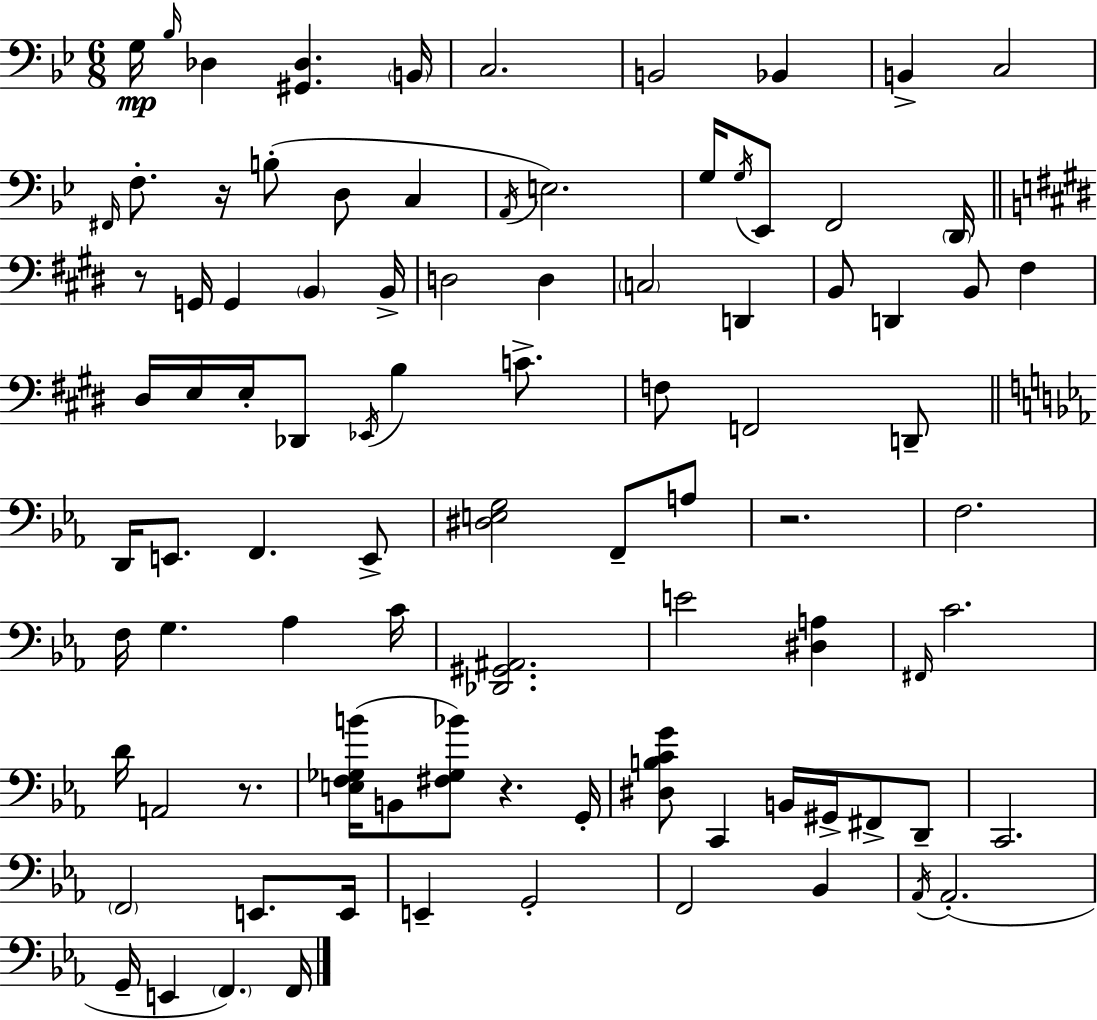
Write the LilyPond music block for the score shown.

{
  \clef bass
  \numericTimeSignature
  \time 6/8
  \key bes \major
  g16\mp \grace { bes16 } des4 <gis, des>4. \parenthesize b,16 | c2. | b,2 bes,4 | b,4-> c2 | \break \grace { fis,16 } f8.-. r16 b8-.( d8 c4 | \acciaccatura { a,16 } e2.) | g16 \acciaccatura { g16 } ees,8 f,2 \parenthesize d,16 | \bar "||" \break \key e \major r8 g,16 g,4 \parenthesize b,4 b,16-> | d2 d4 | \parenthesize c2 d,4 | b,8 d,4 b,8 fis4 | \break dis16 e16 e16-. des,8 \acciaccatura { ees,16 } b4 c'8.-> | f8 f,2 d,8-- | \bar "||" \break \key ees \major d,16 e,8. f,4. e,8-> | <dis e g>2 f,8-- a8 | r2. | f2. | \break f16 g4. aes4 c'16 | <des, gis, ais,>2. | e'2 <dis a>4 | \grace { fis,16 } c'2. | \break d'16 a,2 r8. | <e f ges b'>16( b,8 <fis ges bes'>8) r4. g,16-. | <dis b c' g'>8 c,4 b,16 gis,16-> fis,8-> d,8-- | c,2. | \break \parenthesize f,2 e,8. e,16 | e,4-- g,2-. | f,2 bes,4 | \acciaccatura { aes,16 }( aes,2.-. | \break g,16-- e,4 \parenthesize f,4.) f,16 | \bar "|."
}